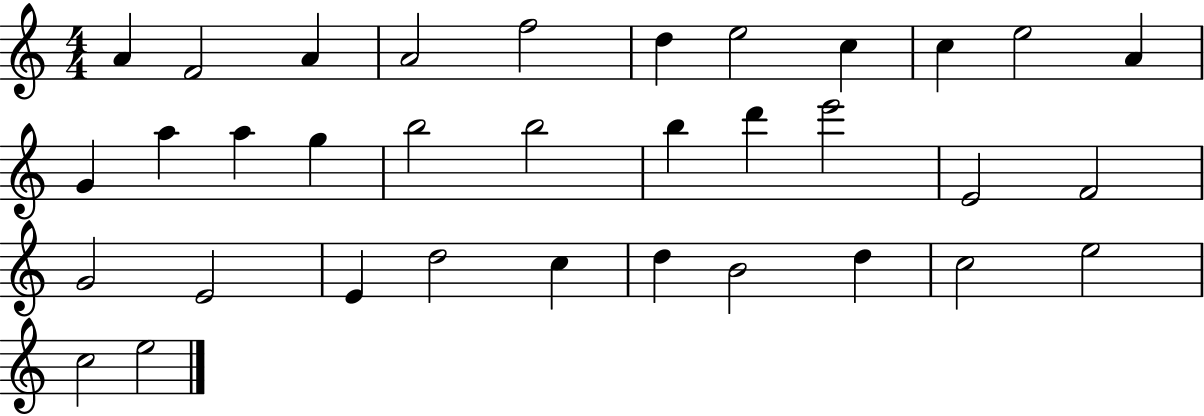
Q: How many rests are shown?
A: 0